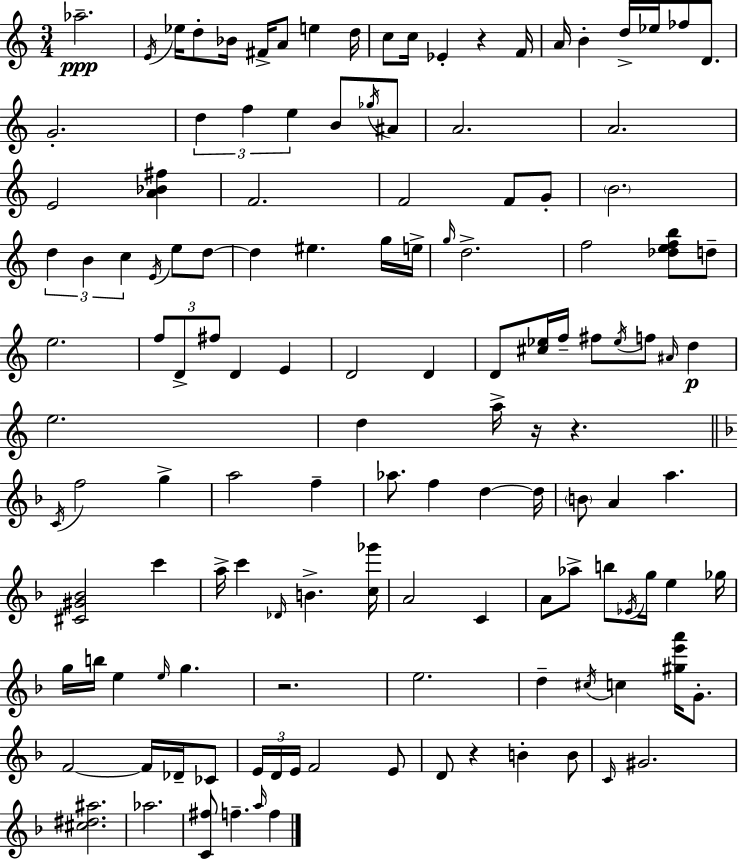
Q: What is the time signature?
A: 3/4